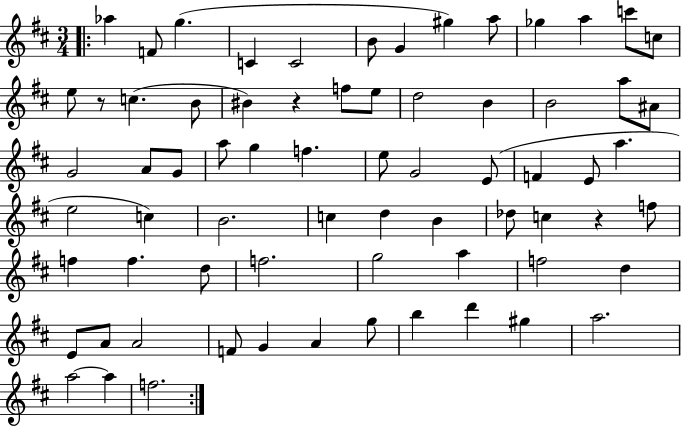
X:1
T:
M:3/4
L:1/8
K:D
|: _a2 =F (g3 | =C2 =C4 | B G2 ^g2) a | _g2 a2 =c' =c |
e z (=c3 B | ^B2) z2 =f e | d4 B2 | B4 a ^A |
G4 A G | a g2 =f3 | e G4 (E | =F2 E a3 |
e4 =c2) | B6 | =c2 d2 B2 | _d =c2 z2 =f |
=f2 =f3 d | =f6 | g4 a2 | =f4 d2 |
E A A4 | =F G2 A2 g | b2 d'2 ^g2 | a6 |
a4- a2 | =f6 :|